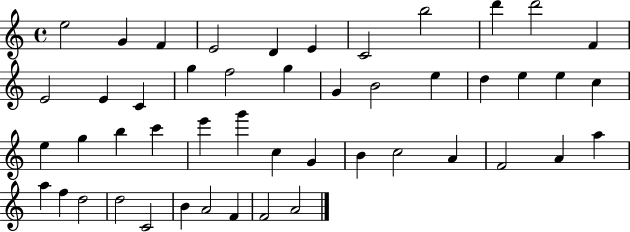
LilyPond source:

{
  \clef treble
  \time 4/4
  \defaultTimeSignature
  \key c \major
  e''2 g'4 f'4 | e'2 d'4 e'4 | c'2 b''2 | d'''4 d'''2 f'4 | \break e'2 e'4 c'4 | g''4 f''2 g''4 | g'4 b'2 e''4 | d''4 e''4 e''4 c''4 | \break e''4 g''4 b''4 c'''4 | e'''4 g'''4 c''4 g'4 | b'4 c''2 a'4 | f'2 a'4 a''4 | \break a''4 f''4 d''2 | d''2 c'2 | b'4 a'2 f'4 | f'2 a'2 | \break \bar "|."
}